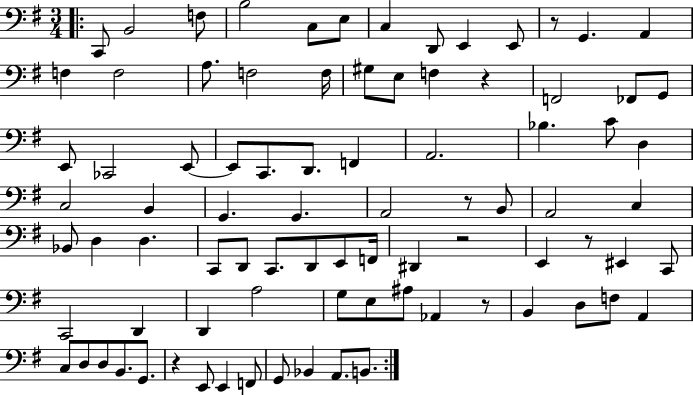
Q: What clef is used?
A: bass